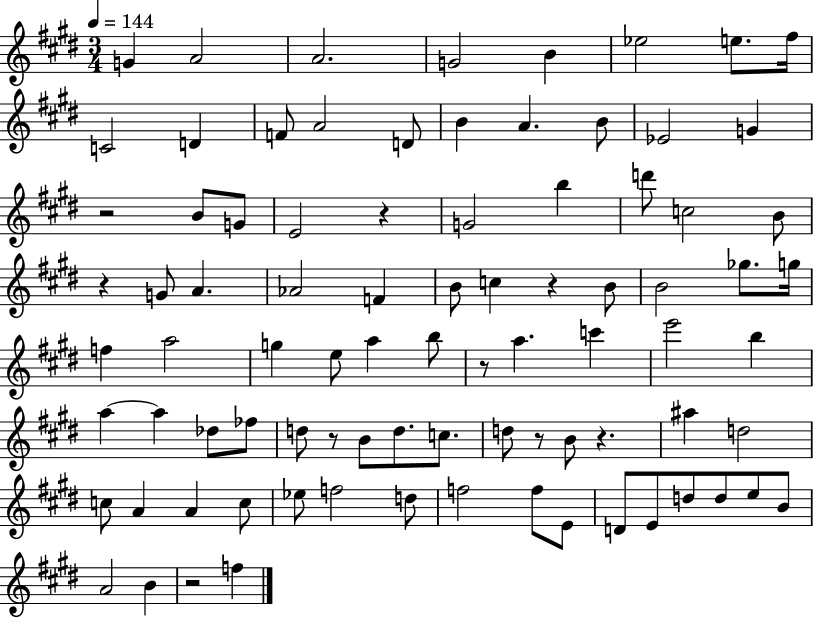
G4/q A4/h A4/h. G4/h B4/q Eb5/h E5/e. F#5/s C4/h D4/q F4/e A4/h D4/e B4/q A4/q. B4/e Eb4/h G4/q R/h B4/e G4/e E4/h R/q G4/h B5/q D6/e C5/h B4/e R/q G4/e A4/q. Ab4/h F4/q B4/e C5/q R/q B4/e B4/h Gb5/e. G5/s F5/q A5/h G5/q E5/e A5/q B5/e R/e A5/q. C6/q E6/h B5/q A5/q A5/q Db5/e Fb5/e D5/e R/e B4/e D5/e. C5/e. D5/e R/e B4/e R/q. A#5/q D5/h C5/e A4/q A4/q C5/e Eb5/e F5/h D5/e F5/h F5/e E4/e D4/e E4/e D5/e D5/e E5/e B4/e A4/h B4/q R/h F5/q